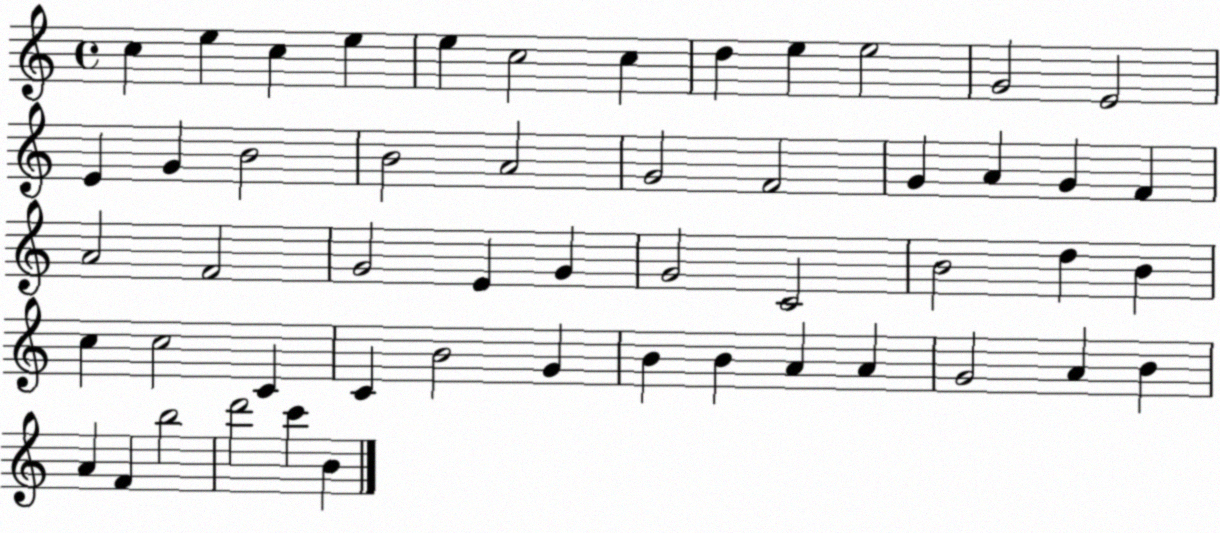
X:1
T:
M:C
L:1/8
K:C
c2 e2 c2 e2 | e2 c4 c2 | d2 e2 e4 | G4 E4 |
E2 G2 B4 | B4 A4 | G4 F4 | G2 A2 G2 F2 |
A4 F4 | G4 E2 G2 | G4 C4 | B4 d2 B2 |
c2 c4 C2 | C2 B4 G2 | B2 B2 A2 A2 | G4 A2 B2 |
A2 F2 b4 | d'4 c'2 B2 |]